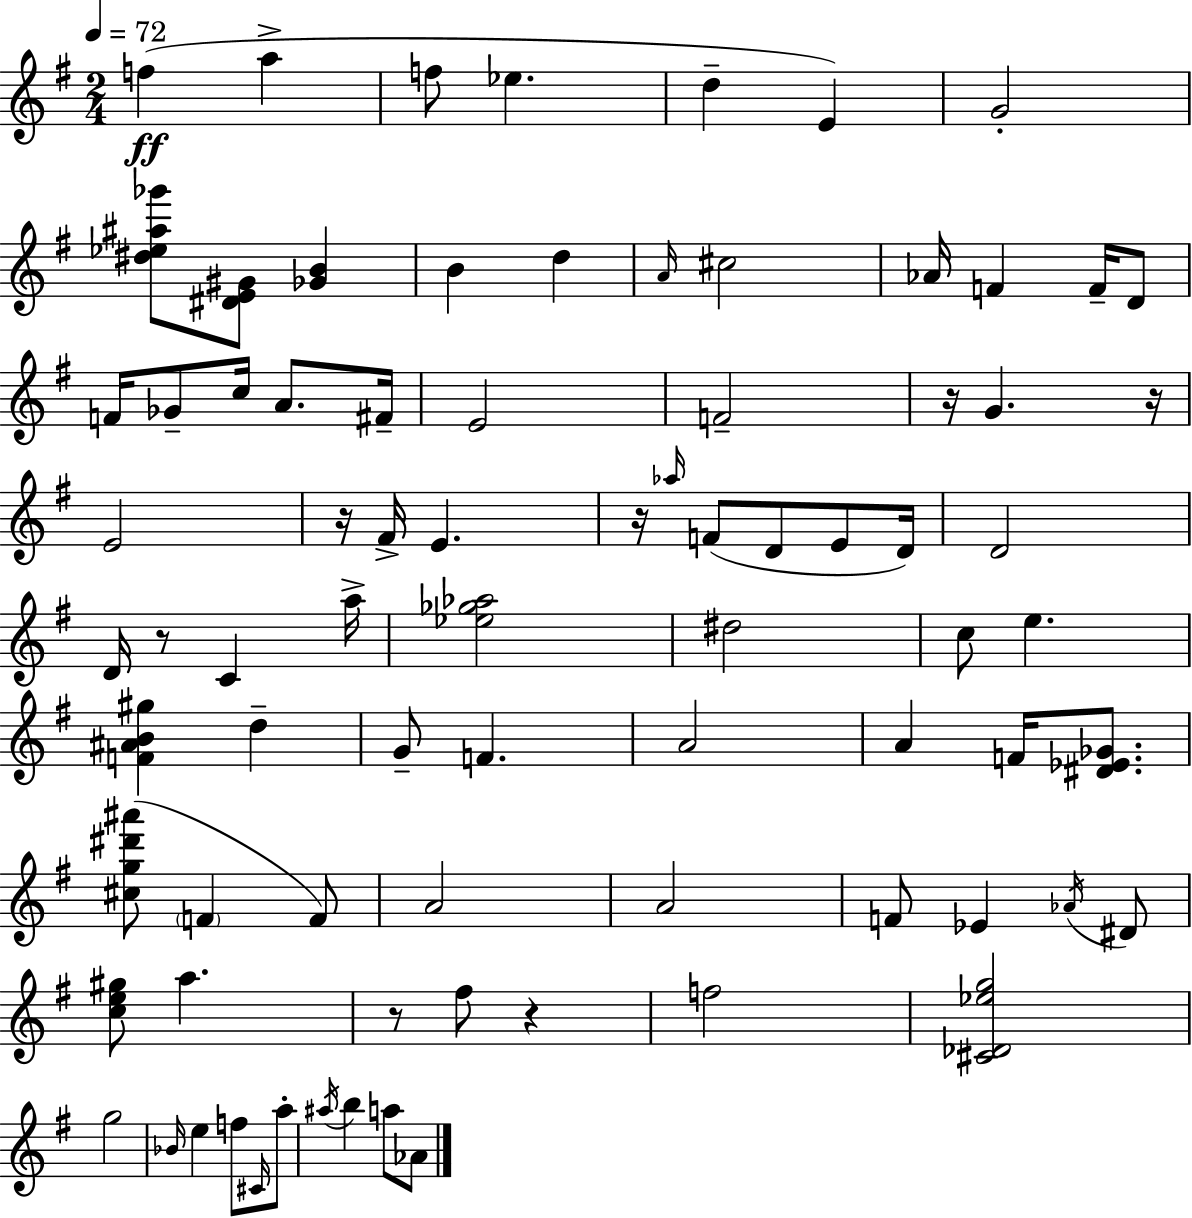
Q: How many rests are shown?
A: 7